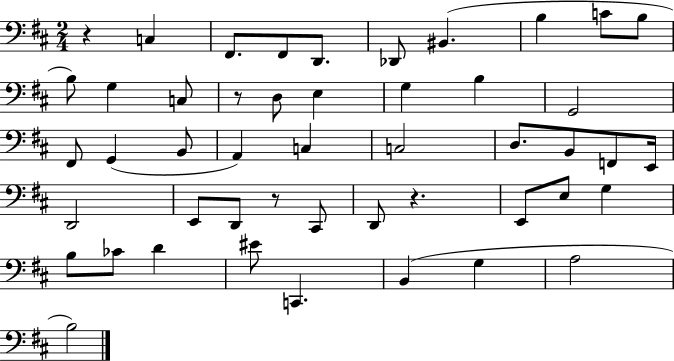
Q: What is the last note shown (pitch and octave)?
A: B3